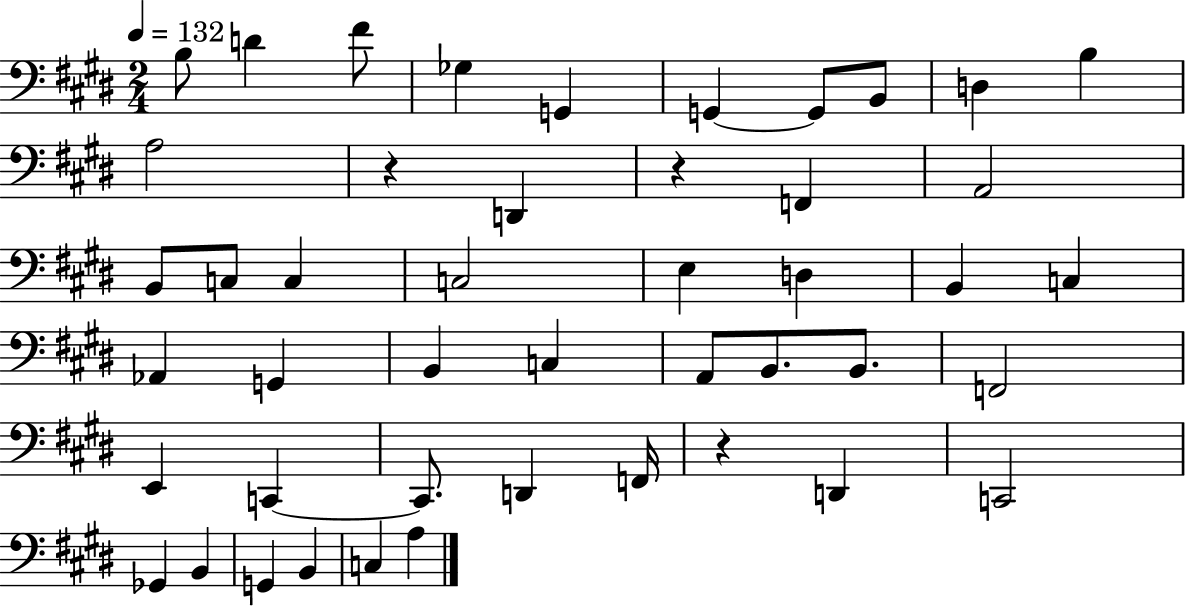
B3/e D4/q F#4/e Gb3/q G2/q G2/q G2/e B2/e D3/q B3/q A3/h R/q D2/q R/q F2/q A2/h B2/e C3/e C3/q C3/h E3/q D3/q B2/q C3/q Ab2/q G2/q B2/q C3/q A2/e B2/e. B2/e. F2/h E2/q C2/q C2/e. D2/q F2/s R/q D2/q C2/h Gb2/q B2/q G2/q B2/q C3/q A3/q